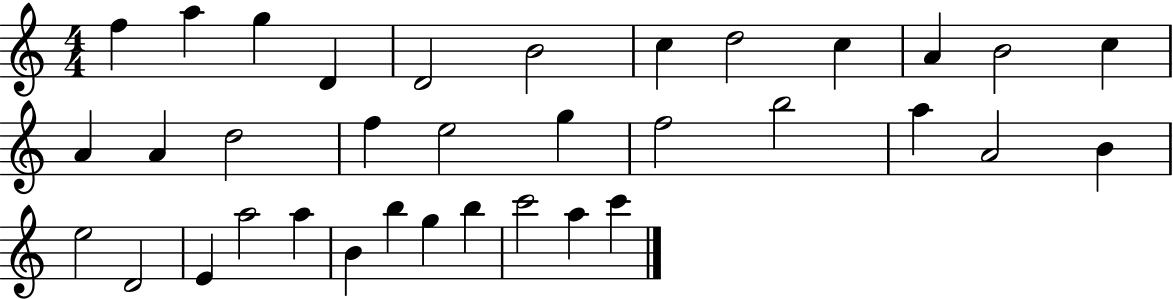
X:1
T:
M:4/4
L:1/8
K:C
f2 a2 g2 D2 | D4 B4 | c2 d4 c2 | A2 B4 c2 |
A2 A2 d4 | f2 e4 g2 | f4 b4 | a2 A4 B2 |
e4 D4 | E2 a4 a2 | B2 b2 g2 b2 | c'4 a2 c'2 |]